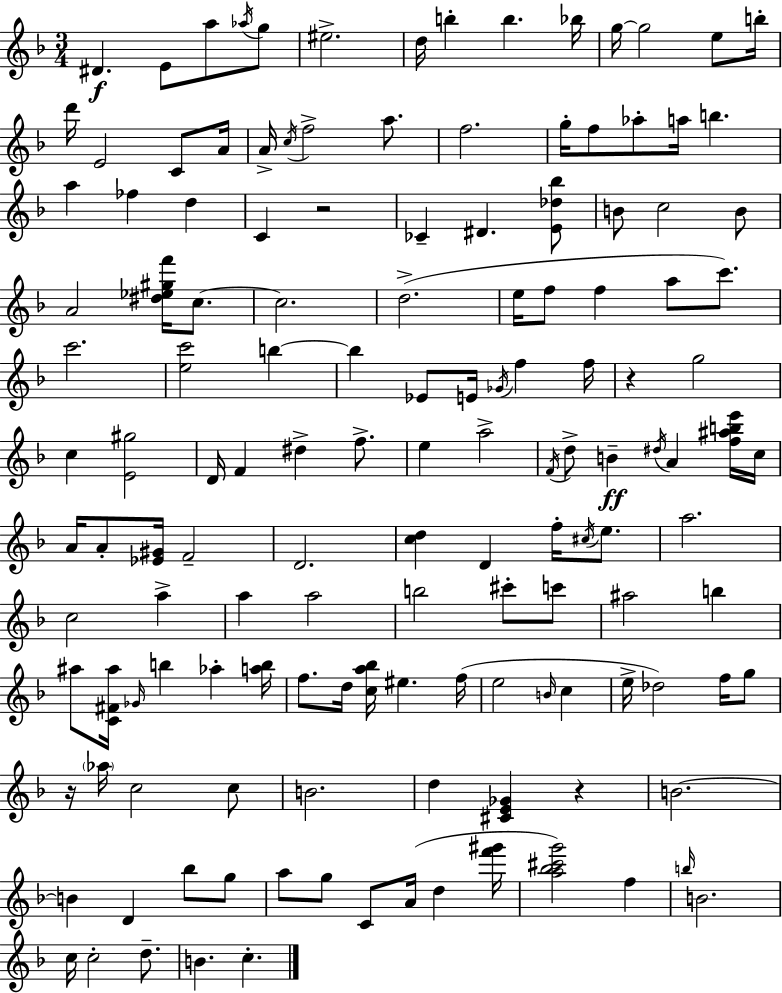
{
  \clef treble
  \numericTimeSignature
  \time 3/4
  \key d \minor
  dis'4.\f e'8 a''8 \acciaccatura { aes''16 } g''8 | eis''2.-> | d''16 b''4-. b''4. bes''16 | g''16~ g''2 e''8 b''16-. | \break d'''16 e'2 c'8 a'16 | a'16-> \acciaccatura { c''16 } f''2-> a''8. | f''2. | g''16-. f''8 aes''8-. a''16 b''4. | \break a''4 fes''4 d''4 | c'4 r2 | ces'4-- dis'4. <e' des'' bes''>8 | b'8 c''2 b'8 | \break a'2 <dis'' ees'' gis'' f'''>16 c''8.~ | c''2. | d''2.->( | e''16 f''8 f''4 a''8 c'''8.) | \break c'''2. | <e'' c'''>2 b''4~ | b''4 ees'8 e'16 \acciaccatura { ges'16 } f''4 f''16 | r4 g''2 | \break c''4 <e' gis''>2 | d'16 f'4 dis''4-> f''8.-> | e''4 a''2-> | \acciaccatura { f'16 } d''8-> b'4--\ff \acciaccatura { dis''16 } a'4 <f'' ais'' b'' e'''>16 c''16 | \break a'16 a'8-. <ees' gis'>16 f'2-- | d'2. | <c'' d''>4 d'4 f''16-. \acciaccatura { cis''16 } e''8. | a''2. | \break c''2 a''4-> | a''4 a''2 | b''2 cis'''8-. c'''8 | ais''2 b''4 | \break ais''8 <c' fis' ais''>16 \grace { ges'16 } b''4 aes''4-. <a'' b''>16 | f''8. d''16 <c'' a'' bes''>16 eis''4. f''16( | e''2 \grace { b'16 } c''4 | e''16-> des''2) f''16 g''8 | \break r16 \parenthesize aes''16 c''2 c''8 | b'2. | d''4 <cis' e' ges'>4 r4 | b'2.~ | \break b'4 d'4 bes''8 g''8 | a''8 g''8 c'8 a'16( d''4 <f''' gis'''>16 | <a'' bes'' cis''' g'''>2) f''4 | \grace { b''16 } b'2. | \break c''16 c''2-. d''8.-- | b'4. c''4.-. | \bar "|."
}